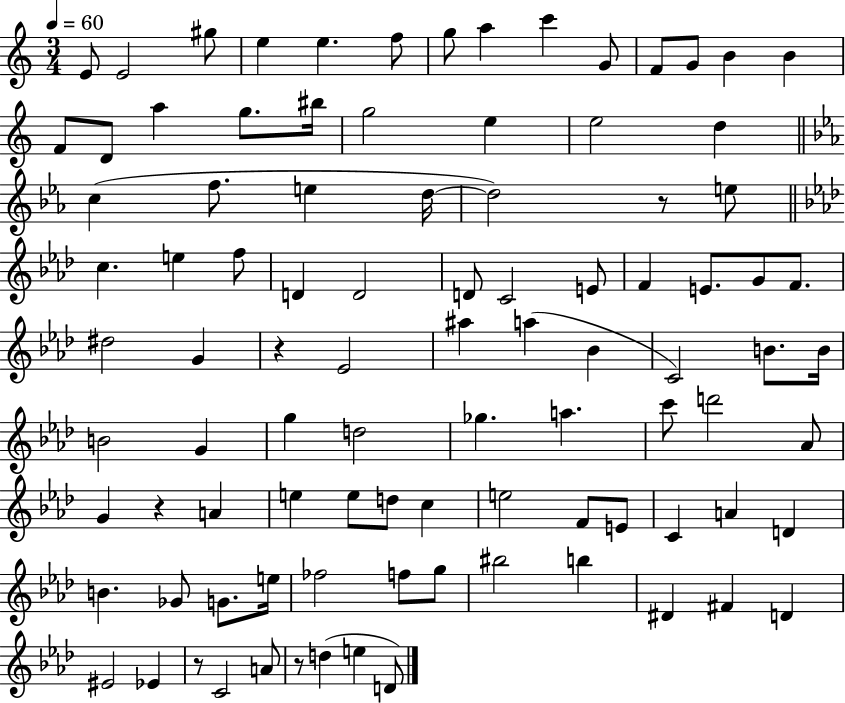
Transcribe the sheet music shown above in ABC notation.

X:1
T:
M:3/4
L:1/8
Q:1/4=60
K:C
E E4 ^g | e2 e3 f | g a2 c'2 G | F G B2 B2 |
F D a2 g3/2 ^b/2 | g4 e2 | e4 d2 ||
K:Cm
(c2 f3/2 =e2 d/2- | d4) z =e ||
K:Ab
c3 =e2 f | =D2 =D4 | =D C4 =E | F2 =E3/2 G F3/2 |
^d4 G2 | z2 E4 | ^a2 (=a2 B2 | C4) =B3/2 =B/2 |
=B4 G2 | g2 =d4 | _g3 =a3 | c' =d'4 A |
G2 z2 =A2 | =e2 =e =d c2 | =e4 F =E | C2 =A2 =D2 |
=B3 _G =G3/2 =e/2 | _f4 =f g | ^b4 =b2 | ^D2 ^F2 =D2 |
^E4 _E2 | z C4 =A | z (=d2 =e2 =D) |]